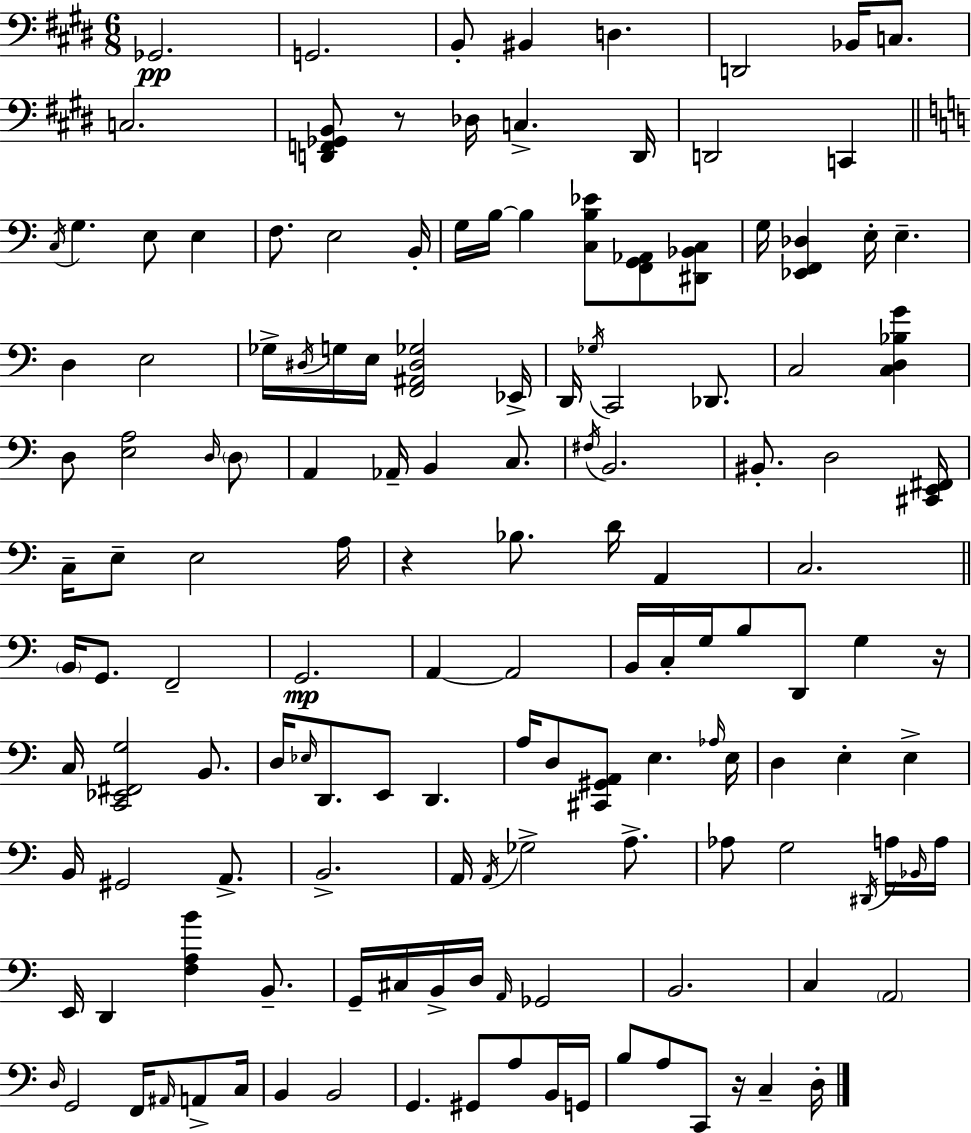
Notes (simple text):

Gb2/h. G2/h. B2/e B#2/q D3/q. D2/h Bb2/s C3/e. C3/h. [D2,F2,Gb2,B2]/e R/e Db3/s C3/q. D2/s D2/h C2/q {C3/s} G3/q. E3/e E3/q F3/e. E3/h B2/s G3/s B3/s B3/q [C3,B3,Eb4]/e [F2,G2,Ab2]/e [D#2,Bb2,C3]/e G3/s [Eb2,F2,Db3]/q E3/s E3/q. D3/q E3/h Gb3/s {D#3/s} G3/s E3/s [F2,A#2,D#3,Gb3]/h Eb2/s D2/s {Gb3/s} C2/h Db2/e. C3/h [C3,D3,Bb3,G4]/q D3/e [E3,A3]/h {D3/s} D3/e A2/q Ab2/s B2/q C3/e. {F#3/s} B2/h. B#2/e. D3/h [C#2,E2,F#2]/s C3/s E3/e E3/h A3/s R/q Bb3/e. D4/s A2/q C3/h. B2/s G2/e. F2/h G2/h. A2/q A2/h B2/s C3/s G3/s B3/e D2/e G3/q R/s C3/s [C2,Eb2,F#2,G3]/h B2/e. D3/s {Eb3/s} D2/e. E2/e D2/q. A3/s D3/e [C#2,G#2,A2]/e E3/q. {Ab3/s} E3/s D3/q E3/q E3/q B2/s G#2/h A2/e. B2/h. A2/s {A2/s} Gb3/h A3/e. Ab3/e G3/h {D#2/s} A3/s {Bb2/s} A3/s E2/s D2/q [F3,A3,B4]/q B2/e. G2/s C#3/s B2/s D3/s {A2/s} Gb2/h B2/h. C3/q A2/h {D3/s} G2/h F2/s {A#2/s} A2/e C3/s B2/q B2/h G2/q. G#2/e A3/e B2/s G2/s B3/e A3/e C2/e R/s C3/q D3/s